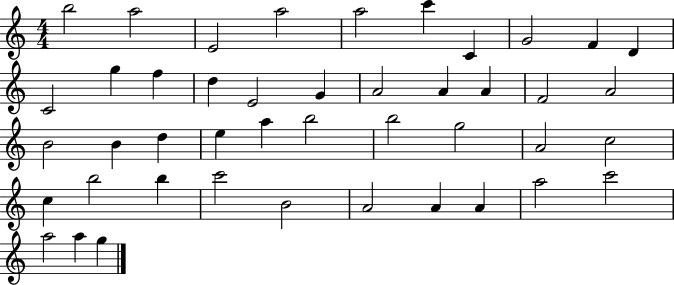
{
  \clef treble
  \numericTimeSignature
  \time 4/4
  \key c \major
  b''2 a''2 | e'2 a''2 | a''2 c'''4 c'4 | g'2 f'4 d'4 | \break c'2 g''4 f''4 | d''4 e'2 g'4 | a'2 a'4 a'4 | f'2 a'2 | \break b'2 b'4 d''4 | e''4 a''4 b''2 | b''2 g''2 | a'2 c''2 | \break c''4 b''2 b''4 | c'''2 b'2 | a'2 a'4 a'4 | a''2 c'''2 | \break a''2 a''4 g''4 | \bar "|."
}